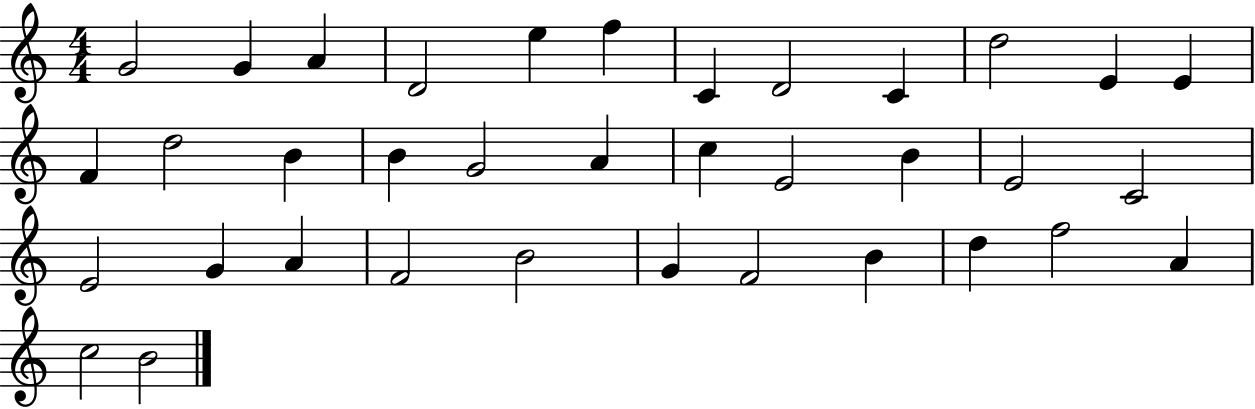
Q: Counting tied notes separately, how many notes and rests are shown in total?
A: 36